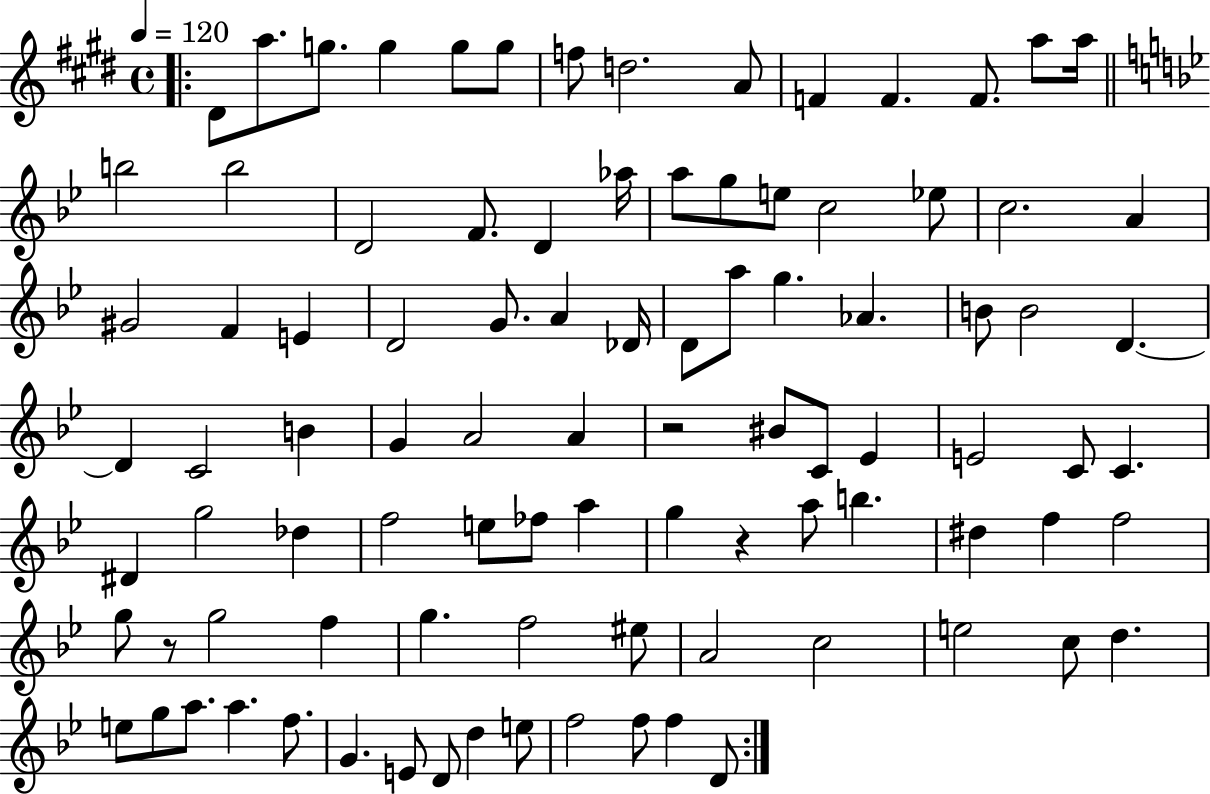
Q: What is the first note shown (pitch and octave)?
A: D#4